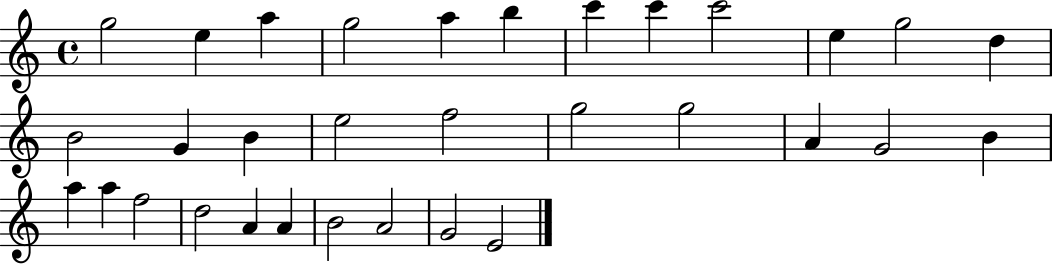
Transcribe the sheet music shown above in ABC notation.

X:1
T:
M:C
L:1/8
K:C
g4 e2 a2 | g4 a2 b2 | c'2 c'2 c'4 | e2 g4 d2 |
B4 G2 B2 | e4 f4 | g4 g4 | A2 G4 B2 |
a2 a2 f4 | d4 A2 A2 | B4 A4 | G4 E4 |]